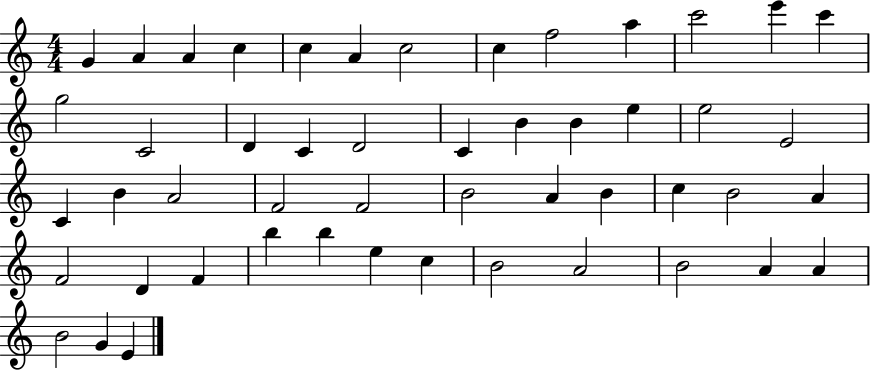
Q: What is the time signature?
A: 4/4